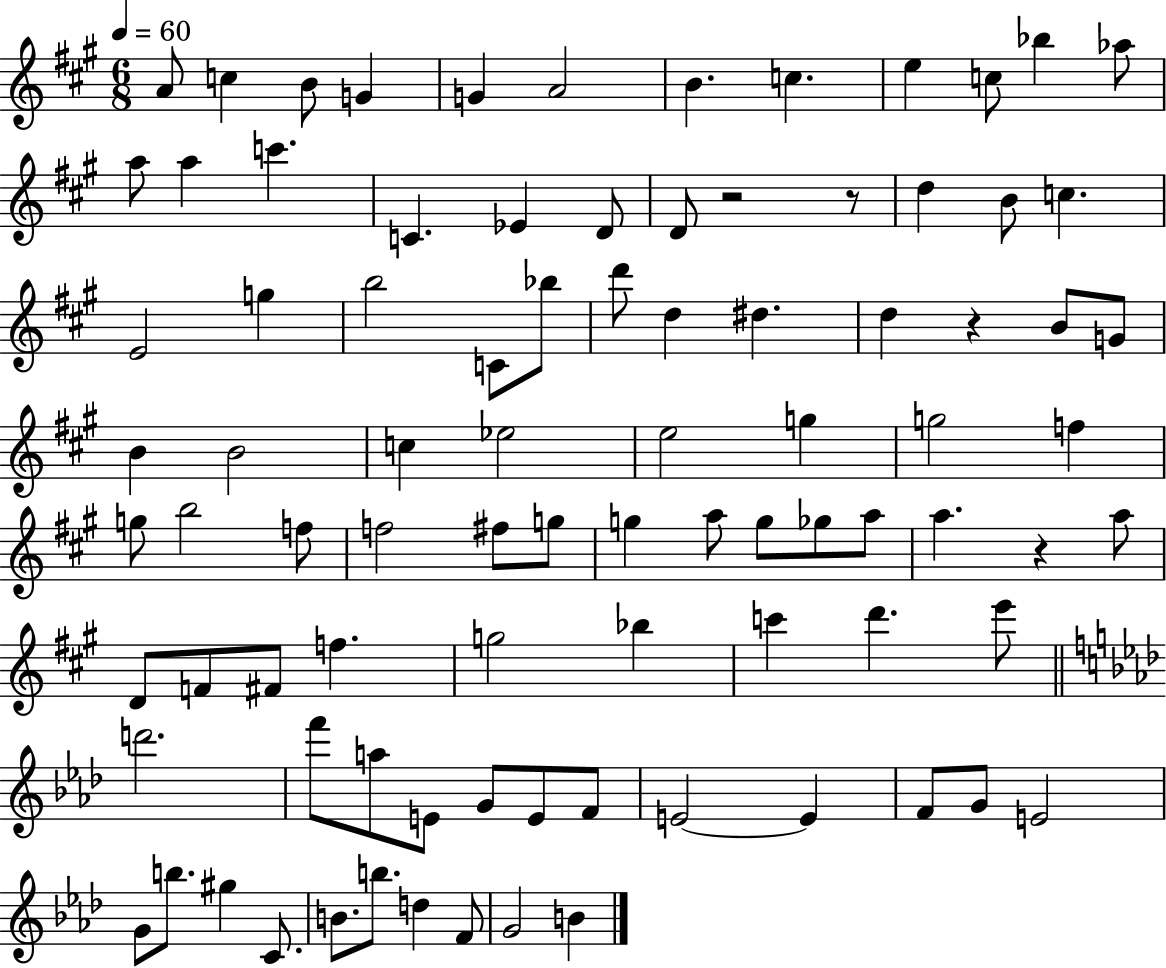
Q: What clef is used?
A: treble